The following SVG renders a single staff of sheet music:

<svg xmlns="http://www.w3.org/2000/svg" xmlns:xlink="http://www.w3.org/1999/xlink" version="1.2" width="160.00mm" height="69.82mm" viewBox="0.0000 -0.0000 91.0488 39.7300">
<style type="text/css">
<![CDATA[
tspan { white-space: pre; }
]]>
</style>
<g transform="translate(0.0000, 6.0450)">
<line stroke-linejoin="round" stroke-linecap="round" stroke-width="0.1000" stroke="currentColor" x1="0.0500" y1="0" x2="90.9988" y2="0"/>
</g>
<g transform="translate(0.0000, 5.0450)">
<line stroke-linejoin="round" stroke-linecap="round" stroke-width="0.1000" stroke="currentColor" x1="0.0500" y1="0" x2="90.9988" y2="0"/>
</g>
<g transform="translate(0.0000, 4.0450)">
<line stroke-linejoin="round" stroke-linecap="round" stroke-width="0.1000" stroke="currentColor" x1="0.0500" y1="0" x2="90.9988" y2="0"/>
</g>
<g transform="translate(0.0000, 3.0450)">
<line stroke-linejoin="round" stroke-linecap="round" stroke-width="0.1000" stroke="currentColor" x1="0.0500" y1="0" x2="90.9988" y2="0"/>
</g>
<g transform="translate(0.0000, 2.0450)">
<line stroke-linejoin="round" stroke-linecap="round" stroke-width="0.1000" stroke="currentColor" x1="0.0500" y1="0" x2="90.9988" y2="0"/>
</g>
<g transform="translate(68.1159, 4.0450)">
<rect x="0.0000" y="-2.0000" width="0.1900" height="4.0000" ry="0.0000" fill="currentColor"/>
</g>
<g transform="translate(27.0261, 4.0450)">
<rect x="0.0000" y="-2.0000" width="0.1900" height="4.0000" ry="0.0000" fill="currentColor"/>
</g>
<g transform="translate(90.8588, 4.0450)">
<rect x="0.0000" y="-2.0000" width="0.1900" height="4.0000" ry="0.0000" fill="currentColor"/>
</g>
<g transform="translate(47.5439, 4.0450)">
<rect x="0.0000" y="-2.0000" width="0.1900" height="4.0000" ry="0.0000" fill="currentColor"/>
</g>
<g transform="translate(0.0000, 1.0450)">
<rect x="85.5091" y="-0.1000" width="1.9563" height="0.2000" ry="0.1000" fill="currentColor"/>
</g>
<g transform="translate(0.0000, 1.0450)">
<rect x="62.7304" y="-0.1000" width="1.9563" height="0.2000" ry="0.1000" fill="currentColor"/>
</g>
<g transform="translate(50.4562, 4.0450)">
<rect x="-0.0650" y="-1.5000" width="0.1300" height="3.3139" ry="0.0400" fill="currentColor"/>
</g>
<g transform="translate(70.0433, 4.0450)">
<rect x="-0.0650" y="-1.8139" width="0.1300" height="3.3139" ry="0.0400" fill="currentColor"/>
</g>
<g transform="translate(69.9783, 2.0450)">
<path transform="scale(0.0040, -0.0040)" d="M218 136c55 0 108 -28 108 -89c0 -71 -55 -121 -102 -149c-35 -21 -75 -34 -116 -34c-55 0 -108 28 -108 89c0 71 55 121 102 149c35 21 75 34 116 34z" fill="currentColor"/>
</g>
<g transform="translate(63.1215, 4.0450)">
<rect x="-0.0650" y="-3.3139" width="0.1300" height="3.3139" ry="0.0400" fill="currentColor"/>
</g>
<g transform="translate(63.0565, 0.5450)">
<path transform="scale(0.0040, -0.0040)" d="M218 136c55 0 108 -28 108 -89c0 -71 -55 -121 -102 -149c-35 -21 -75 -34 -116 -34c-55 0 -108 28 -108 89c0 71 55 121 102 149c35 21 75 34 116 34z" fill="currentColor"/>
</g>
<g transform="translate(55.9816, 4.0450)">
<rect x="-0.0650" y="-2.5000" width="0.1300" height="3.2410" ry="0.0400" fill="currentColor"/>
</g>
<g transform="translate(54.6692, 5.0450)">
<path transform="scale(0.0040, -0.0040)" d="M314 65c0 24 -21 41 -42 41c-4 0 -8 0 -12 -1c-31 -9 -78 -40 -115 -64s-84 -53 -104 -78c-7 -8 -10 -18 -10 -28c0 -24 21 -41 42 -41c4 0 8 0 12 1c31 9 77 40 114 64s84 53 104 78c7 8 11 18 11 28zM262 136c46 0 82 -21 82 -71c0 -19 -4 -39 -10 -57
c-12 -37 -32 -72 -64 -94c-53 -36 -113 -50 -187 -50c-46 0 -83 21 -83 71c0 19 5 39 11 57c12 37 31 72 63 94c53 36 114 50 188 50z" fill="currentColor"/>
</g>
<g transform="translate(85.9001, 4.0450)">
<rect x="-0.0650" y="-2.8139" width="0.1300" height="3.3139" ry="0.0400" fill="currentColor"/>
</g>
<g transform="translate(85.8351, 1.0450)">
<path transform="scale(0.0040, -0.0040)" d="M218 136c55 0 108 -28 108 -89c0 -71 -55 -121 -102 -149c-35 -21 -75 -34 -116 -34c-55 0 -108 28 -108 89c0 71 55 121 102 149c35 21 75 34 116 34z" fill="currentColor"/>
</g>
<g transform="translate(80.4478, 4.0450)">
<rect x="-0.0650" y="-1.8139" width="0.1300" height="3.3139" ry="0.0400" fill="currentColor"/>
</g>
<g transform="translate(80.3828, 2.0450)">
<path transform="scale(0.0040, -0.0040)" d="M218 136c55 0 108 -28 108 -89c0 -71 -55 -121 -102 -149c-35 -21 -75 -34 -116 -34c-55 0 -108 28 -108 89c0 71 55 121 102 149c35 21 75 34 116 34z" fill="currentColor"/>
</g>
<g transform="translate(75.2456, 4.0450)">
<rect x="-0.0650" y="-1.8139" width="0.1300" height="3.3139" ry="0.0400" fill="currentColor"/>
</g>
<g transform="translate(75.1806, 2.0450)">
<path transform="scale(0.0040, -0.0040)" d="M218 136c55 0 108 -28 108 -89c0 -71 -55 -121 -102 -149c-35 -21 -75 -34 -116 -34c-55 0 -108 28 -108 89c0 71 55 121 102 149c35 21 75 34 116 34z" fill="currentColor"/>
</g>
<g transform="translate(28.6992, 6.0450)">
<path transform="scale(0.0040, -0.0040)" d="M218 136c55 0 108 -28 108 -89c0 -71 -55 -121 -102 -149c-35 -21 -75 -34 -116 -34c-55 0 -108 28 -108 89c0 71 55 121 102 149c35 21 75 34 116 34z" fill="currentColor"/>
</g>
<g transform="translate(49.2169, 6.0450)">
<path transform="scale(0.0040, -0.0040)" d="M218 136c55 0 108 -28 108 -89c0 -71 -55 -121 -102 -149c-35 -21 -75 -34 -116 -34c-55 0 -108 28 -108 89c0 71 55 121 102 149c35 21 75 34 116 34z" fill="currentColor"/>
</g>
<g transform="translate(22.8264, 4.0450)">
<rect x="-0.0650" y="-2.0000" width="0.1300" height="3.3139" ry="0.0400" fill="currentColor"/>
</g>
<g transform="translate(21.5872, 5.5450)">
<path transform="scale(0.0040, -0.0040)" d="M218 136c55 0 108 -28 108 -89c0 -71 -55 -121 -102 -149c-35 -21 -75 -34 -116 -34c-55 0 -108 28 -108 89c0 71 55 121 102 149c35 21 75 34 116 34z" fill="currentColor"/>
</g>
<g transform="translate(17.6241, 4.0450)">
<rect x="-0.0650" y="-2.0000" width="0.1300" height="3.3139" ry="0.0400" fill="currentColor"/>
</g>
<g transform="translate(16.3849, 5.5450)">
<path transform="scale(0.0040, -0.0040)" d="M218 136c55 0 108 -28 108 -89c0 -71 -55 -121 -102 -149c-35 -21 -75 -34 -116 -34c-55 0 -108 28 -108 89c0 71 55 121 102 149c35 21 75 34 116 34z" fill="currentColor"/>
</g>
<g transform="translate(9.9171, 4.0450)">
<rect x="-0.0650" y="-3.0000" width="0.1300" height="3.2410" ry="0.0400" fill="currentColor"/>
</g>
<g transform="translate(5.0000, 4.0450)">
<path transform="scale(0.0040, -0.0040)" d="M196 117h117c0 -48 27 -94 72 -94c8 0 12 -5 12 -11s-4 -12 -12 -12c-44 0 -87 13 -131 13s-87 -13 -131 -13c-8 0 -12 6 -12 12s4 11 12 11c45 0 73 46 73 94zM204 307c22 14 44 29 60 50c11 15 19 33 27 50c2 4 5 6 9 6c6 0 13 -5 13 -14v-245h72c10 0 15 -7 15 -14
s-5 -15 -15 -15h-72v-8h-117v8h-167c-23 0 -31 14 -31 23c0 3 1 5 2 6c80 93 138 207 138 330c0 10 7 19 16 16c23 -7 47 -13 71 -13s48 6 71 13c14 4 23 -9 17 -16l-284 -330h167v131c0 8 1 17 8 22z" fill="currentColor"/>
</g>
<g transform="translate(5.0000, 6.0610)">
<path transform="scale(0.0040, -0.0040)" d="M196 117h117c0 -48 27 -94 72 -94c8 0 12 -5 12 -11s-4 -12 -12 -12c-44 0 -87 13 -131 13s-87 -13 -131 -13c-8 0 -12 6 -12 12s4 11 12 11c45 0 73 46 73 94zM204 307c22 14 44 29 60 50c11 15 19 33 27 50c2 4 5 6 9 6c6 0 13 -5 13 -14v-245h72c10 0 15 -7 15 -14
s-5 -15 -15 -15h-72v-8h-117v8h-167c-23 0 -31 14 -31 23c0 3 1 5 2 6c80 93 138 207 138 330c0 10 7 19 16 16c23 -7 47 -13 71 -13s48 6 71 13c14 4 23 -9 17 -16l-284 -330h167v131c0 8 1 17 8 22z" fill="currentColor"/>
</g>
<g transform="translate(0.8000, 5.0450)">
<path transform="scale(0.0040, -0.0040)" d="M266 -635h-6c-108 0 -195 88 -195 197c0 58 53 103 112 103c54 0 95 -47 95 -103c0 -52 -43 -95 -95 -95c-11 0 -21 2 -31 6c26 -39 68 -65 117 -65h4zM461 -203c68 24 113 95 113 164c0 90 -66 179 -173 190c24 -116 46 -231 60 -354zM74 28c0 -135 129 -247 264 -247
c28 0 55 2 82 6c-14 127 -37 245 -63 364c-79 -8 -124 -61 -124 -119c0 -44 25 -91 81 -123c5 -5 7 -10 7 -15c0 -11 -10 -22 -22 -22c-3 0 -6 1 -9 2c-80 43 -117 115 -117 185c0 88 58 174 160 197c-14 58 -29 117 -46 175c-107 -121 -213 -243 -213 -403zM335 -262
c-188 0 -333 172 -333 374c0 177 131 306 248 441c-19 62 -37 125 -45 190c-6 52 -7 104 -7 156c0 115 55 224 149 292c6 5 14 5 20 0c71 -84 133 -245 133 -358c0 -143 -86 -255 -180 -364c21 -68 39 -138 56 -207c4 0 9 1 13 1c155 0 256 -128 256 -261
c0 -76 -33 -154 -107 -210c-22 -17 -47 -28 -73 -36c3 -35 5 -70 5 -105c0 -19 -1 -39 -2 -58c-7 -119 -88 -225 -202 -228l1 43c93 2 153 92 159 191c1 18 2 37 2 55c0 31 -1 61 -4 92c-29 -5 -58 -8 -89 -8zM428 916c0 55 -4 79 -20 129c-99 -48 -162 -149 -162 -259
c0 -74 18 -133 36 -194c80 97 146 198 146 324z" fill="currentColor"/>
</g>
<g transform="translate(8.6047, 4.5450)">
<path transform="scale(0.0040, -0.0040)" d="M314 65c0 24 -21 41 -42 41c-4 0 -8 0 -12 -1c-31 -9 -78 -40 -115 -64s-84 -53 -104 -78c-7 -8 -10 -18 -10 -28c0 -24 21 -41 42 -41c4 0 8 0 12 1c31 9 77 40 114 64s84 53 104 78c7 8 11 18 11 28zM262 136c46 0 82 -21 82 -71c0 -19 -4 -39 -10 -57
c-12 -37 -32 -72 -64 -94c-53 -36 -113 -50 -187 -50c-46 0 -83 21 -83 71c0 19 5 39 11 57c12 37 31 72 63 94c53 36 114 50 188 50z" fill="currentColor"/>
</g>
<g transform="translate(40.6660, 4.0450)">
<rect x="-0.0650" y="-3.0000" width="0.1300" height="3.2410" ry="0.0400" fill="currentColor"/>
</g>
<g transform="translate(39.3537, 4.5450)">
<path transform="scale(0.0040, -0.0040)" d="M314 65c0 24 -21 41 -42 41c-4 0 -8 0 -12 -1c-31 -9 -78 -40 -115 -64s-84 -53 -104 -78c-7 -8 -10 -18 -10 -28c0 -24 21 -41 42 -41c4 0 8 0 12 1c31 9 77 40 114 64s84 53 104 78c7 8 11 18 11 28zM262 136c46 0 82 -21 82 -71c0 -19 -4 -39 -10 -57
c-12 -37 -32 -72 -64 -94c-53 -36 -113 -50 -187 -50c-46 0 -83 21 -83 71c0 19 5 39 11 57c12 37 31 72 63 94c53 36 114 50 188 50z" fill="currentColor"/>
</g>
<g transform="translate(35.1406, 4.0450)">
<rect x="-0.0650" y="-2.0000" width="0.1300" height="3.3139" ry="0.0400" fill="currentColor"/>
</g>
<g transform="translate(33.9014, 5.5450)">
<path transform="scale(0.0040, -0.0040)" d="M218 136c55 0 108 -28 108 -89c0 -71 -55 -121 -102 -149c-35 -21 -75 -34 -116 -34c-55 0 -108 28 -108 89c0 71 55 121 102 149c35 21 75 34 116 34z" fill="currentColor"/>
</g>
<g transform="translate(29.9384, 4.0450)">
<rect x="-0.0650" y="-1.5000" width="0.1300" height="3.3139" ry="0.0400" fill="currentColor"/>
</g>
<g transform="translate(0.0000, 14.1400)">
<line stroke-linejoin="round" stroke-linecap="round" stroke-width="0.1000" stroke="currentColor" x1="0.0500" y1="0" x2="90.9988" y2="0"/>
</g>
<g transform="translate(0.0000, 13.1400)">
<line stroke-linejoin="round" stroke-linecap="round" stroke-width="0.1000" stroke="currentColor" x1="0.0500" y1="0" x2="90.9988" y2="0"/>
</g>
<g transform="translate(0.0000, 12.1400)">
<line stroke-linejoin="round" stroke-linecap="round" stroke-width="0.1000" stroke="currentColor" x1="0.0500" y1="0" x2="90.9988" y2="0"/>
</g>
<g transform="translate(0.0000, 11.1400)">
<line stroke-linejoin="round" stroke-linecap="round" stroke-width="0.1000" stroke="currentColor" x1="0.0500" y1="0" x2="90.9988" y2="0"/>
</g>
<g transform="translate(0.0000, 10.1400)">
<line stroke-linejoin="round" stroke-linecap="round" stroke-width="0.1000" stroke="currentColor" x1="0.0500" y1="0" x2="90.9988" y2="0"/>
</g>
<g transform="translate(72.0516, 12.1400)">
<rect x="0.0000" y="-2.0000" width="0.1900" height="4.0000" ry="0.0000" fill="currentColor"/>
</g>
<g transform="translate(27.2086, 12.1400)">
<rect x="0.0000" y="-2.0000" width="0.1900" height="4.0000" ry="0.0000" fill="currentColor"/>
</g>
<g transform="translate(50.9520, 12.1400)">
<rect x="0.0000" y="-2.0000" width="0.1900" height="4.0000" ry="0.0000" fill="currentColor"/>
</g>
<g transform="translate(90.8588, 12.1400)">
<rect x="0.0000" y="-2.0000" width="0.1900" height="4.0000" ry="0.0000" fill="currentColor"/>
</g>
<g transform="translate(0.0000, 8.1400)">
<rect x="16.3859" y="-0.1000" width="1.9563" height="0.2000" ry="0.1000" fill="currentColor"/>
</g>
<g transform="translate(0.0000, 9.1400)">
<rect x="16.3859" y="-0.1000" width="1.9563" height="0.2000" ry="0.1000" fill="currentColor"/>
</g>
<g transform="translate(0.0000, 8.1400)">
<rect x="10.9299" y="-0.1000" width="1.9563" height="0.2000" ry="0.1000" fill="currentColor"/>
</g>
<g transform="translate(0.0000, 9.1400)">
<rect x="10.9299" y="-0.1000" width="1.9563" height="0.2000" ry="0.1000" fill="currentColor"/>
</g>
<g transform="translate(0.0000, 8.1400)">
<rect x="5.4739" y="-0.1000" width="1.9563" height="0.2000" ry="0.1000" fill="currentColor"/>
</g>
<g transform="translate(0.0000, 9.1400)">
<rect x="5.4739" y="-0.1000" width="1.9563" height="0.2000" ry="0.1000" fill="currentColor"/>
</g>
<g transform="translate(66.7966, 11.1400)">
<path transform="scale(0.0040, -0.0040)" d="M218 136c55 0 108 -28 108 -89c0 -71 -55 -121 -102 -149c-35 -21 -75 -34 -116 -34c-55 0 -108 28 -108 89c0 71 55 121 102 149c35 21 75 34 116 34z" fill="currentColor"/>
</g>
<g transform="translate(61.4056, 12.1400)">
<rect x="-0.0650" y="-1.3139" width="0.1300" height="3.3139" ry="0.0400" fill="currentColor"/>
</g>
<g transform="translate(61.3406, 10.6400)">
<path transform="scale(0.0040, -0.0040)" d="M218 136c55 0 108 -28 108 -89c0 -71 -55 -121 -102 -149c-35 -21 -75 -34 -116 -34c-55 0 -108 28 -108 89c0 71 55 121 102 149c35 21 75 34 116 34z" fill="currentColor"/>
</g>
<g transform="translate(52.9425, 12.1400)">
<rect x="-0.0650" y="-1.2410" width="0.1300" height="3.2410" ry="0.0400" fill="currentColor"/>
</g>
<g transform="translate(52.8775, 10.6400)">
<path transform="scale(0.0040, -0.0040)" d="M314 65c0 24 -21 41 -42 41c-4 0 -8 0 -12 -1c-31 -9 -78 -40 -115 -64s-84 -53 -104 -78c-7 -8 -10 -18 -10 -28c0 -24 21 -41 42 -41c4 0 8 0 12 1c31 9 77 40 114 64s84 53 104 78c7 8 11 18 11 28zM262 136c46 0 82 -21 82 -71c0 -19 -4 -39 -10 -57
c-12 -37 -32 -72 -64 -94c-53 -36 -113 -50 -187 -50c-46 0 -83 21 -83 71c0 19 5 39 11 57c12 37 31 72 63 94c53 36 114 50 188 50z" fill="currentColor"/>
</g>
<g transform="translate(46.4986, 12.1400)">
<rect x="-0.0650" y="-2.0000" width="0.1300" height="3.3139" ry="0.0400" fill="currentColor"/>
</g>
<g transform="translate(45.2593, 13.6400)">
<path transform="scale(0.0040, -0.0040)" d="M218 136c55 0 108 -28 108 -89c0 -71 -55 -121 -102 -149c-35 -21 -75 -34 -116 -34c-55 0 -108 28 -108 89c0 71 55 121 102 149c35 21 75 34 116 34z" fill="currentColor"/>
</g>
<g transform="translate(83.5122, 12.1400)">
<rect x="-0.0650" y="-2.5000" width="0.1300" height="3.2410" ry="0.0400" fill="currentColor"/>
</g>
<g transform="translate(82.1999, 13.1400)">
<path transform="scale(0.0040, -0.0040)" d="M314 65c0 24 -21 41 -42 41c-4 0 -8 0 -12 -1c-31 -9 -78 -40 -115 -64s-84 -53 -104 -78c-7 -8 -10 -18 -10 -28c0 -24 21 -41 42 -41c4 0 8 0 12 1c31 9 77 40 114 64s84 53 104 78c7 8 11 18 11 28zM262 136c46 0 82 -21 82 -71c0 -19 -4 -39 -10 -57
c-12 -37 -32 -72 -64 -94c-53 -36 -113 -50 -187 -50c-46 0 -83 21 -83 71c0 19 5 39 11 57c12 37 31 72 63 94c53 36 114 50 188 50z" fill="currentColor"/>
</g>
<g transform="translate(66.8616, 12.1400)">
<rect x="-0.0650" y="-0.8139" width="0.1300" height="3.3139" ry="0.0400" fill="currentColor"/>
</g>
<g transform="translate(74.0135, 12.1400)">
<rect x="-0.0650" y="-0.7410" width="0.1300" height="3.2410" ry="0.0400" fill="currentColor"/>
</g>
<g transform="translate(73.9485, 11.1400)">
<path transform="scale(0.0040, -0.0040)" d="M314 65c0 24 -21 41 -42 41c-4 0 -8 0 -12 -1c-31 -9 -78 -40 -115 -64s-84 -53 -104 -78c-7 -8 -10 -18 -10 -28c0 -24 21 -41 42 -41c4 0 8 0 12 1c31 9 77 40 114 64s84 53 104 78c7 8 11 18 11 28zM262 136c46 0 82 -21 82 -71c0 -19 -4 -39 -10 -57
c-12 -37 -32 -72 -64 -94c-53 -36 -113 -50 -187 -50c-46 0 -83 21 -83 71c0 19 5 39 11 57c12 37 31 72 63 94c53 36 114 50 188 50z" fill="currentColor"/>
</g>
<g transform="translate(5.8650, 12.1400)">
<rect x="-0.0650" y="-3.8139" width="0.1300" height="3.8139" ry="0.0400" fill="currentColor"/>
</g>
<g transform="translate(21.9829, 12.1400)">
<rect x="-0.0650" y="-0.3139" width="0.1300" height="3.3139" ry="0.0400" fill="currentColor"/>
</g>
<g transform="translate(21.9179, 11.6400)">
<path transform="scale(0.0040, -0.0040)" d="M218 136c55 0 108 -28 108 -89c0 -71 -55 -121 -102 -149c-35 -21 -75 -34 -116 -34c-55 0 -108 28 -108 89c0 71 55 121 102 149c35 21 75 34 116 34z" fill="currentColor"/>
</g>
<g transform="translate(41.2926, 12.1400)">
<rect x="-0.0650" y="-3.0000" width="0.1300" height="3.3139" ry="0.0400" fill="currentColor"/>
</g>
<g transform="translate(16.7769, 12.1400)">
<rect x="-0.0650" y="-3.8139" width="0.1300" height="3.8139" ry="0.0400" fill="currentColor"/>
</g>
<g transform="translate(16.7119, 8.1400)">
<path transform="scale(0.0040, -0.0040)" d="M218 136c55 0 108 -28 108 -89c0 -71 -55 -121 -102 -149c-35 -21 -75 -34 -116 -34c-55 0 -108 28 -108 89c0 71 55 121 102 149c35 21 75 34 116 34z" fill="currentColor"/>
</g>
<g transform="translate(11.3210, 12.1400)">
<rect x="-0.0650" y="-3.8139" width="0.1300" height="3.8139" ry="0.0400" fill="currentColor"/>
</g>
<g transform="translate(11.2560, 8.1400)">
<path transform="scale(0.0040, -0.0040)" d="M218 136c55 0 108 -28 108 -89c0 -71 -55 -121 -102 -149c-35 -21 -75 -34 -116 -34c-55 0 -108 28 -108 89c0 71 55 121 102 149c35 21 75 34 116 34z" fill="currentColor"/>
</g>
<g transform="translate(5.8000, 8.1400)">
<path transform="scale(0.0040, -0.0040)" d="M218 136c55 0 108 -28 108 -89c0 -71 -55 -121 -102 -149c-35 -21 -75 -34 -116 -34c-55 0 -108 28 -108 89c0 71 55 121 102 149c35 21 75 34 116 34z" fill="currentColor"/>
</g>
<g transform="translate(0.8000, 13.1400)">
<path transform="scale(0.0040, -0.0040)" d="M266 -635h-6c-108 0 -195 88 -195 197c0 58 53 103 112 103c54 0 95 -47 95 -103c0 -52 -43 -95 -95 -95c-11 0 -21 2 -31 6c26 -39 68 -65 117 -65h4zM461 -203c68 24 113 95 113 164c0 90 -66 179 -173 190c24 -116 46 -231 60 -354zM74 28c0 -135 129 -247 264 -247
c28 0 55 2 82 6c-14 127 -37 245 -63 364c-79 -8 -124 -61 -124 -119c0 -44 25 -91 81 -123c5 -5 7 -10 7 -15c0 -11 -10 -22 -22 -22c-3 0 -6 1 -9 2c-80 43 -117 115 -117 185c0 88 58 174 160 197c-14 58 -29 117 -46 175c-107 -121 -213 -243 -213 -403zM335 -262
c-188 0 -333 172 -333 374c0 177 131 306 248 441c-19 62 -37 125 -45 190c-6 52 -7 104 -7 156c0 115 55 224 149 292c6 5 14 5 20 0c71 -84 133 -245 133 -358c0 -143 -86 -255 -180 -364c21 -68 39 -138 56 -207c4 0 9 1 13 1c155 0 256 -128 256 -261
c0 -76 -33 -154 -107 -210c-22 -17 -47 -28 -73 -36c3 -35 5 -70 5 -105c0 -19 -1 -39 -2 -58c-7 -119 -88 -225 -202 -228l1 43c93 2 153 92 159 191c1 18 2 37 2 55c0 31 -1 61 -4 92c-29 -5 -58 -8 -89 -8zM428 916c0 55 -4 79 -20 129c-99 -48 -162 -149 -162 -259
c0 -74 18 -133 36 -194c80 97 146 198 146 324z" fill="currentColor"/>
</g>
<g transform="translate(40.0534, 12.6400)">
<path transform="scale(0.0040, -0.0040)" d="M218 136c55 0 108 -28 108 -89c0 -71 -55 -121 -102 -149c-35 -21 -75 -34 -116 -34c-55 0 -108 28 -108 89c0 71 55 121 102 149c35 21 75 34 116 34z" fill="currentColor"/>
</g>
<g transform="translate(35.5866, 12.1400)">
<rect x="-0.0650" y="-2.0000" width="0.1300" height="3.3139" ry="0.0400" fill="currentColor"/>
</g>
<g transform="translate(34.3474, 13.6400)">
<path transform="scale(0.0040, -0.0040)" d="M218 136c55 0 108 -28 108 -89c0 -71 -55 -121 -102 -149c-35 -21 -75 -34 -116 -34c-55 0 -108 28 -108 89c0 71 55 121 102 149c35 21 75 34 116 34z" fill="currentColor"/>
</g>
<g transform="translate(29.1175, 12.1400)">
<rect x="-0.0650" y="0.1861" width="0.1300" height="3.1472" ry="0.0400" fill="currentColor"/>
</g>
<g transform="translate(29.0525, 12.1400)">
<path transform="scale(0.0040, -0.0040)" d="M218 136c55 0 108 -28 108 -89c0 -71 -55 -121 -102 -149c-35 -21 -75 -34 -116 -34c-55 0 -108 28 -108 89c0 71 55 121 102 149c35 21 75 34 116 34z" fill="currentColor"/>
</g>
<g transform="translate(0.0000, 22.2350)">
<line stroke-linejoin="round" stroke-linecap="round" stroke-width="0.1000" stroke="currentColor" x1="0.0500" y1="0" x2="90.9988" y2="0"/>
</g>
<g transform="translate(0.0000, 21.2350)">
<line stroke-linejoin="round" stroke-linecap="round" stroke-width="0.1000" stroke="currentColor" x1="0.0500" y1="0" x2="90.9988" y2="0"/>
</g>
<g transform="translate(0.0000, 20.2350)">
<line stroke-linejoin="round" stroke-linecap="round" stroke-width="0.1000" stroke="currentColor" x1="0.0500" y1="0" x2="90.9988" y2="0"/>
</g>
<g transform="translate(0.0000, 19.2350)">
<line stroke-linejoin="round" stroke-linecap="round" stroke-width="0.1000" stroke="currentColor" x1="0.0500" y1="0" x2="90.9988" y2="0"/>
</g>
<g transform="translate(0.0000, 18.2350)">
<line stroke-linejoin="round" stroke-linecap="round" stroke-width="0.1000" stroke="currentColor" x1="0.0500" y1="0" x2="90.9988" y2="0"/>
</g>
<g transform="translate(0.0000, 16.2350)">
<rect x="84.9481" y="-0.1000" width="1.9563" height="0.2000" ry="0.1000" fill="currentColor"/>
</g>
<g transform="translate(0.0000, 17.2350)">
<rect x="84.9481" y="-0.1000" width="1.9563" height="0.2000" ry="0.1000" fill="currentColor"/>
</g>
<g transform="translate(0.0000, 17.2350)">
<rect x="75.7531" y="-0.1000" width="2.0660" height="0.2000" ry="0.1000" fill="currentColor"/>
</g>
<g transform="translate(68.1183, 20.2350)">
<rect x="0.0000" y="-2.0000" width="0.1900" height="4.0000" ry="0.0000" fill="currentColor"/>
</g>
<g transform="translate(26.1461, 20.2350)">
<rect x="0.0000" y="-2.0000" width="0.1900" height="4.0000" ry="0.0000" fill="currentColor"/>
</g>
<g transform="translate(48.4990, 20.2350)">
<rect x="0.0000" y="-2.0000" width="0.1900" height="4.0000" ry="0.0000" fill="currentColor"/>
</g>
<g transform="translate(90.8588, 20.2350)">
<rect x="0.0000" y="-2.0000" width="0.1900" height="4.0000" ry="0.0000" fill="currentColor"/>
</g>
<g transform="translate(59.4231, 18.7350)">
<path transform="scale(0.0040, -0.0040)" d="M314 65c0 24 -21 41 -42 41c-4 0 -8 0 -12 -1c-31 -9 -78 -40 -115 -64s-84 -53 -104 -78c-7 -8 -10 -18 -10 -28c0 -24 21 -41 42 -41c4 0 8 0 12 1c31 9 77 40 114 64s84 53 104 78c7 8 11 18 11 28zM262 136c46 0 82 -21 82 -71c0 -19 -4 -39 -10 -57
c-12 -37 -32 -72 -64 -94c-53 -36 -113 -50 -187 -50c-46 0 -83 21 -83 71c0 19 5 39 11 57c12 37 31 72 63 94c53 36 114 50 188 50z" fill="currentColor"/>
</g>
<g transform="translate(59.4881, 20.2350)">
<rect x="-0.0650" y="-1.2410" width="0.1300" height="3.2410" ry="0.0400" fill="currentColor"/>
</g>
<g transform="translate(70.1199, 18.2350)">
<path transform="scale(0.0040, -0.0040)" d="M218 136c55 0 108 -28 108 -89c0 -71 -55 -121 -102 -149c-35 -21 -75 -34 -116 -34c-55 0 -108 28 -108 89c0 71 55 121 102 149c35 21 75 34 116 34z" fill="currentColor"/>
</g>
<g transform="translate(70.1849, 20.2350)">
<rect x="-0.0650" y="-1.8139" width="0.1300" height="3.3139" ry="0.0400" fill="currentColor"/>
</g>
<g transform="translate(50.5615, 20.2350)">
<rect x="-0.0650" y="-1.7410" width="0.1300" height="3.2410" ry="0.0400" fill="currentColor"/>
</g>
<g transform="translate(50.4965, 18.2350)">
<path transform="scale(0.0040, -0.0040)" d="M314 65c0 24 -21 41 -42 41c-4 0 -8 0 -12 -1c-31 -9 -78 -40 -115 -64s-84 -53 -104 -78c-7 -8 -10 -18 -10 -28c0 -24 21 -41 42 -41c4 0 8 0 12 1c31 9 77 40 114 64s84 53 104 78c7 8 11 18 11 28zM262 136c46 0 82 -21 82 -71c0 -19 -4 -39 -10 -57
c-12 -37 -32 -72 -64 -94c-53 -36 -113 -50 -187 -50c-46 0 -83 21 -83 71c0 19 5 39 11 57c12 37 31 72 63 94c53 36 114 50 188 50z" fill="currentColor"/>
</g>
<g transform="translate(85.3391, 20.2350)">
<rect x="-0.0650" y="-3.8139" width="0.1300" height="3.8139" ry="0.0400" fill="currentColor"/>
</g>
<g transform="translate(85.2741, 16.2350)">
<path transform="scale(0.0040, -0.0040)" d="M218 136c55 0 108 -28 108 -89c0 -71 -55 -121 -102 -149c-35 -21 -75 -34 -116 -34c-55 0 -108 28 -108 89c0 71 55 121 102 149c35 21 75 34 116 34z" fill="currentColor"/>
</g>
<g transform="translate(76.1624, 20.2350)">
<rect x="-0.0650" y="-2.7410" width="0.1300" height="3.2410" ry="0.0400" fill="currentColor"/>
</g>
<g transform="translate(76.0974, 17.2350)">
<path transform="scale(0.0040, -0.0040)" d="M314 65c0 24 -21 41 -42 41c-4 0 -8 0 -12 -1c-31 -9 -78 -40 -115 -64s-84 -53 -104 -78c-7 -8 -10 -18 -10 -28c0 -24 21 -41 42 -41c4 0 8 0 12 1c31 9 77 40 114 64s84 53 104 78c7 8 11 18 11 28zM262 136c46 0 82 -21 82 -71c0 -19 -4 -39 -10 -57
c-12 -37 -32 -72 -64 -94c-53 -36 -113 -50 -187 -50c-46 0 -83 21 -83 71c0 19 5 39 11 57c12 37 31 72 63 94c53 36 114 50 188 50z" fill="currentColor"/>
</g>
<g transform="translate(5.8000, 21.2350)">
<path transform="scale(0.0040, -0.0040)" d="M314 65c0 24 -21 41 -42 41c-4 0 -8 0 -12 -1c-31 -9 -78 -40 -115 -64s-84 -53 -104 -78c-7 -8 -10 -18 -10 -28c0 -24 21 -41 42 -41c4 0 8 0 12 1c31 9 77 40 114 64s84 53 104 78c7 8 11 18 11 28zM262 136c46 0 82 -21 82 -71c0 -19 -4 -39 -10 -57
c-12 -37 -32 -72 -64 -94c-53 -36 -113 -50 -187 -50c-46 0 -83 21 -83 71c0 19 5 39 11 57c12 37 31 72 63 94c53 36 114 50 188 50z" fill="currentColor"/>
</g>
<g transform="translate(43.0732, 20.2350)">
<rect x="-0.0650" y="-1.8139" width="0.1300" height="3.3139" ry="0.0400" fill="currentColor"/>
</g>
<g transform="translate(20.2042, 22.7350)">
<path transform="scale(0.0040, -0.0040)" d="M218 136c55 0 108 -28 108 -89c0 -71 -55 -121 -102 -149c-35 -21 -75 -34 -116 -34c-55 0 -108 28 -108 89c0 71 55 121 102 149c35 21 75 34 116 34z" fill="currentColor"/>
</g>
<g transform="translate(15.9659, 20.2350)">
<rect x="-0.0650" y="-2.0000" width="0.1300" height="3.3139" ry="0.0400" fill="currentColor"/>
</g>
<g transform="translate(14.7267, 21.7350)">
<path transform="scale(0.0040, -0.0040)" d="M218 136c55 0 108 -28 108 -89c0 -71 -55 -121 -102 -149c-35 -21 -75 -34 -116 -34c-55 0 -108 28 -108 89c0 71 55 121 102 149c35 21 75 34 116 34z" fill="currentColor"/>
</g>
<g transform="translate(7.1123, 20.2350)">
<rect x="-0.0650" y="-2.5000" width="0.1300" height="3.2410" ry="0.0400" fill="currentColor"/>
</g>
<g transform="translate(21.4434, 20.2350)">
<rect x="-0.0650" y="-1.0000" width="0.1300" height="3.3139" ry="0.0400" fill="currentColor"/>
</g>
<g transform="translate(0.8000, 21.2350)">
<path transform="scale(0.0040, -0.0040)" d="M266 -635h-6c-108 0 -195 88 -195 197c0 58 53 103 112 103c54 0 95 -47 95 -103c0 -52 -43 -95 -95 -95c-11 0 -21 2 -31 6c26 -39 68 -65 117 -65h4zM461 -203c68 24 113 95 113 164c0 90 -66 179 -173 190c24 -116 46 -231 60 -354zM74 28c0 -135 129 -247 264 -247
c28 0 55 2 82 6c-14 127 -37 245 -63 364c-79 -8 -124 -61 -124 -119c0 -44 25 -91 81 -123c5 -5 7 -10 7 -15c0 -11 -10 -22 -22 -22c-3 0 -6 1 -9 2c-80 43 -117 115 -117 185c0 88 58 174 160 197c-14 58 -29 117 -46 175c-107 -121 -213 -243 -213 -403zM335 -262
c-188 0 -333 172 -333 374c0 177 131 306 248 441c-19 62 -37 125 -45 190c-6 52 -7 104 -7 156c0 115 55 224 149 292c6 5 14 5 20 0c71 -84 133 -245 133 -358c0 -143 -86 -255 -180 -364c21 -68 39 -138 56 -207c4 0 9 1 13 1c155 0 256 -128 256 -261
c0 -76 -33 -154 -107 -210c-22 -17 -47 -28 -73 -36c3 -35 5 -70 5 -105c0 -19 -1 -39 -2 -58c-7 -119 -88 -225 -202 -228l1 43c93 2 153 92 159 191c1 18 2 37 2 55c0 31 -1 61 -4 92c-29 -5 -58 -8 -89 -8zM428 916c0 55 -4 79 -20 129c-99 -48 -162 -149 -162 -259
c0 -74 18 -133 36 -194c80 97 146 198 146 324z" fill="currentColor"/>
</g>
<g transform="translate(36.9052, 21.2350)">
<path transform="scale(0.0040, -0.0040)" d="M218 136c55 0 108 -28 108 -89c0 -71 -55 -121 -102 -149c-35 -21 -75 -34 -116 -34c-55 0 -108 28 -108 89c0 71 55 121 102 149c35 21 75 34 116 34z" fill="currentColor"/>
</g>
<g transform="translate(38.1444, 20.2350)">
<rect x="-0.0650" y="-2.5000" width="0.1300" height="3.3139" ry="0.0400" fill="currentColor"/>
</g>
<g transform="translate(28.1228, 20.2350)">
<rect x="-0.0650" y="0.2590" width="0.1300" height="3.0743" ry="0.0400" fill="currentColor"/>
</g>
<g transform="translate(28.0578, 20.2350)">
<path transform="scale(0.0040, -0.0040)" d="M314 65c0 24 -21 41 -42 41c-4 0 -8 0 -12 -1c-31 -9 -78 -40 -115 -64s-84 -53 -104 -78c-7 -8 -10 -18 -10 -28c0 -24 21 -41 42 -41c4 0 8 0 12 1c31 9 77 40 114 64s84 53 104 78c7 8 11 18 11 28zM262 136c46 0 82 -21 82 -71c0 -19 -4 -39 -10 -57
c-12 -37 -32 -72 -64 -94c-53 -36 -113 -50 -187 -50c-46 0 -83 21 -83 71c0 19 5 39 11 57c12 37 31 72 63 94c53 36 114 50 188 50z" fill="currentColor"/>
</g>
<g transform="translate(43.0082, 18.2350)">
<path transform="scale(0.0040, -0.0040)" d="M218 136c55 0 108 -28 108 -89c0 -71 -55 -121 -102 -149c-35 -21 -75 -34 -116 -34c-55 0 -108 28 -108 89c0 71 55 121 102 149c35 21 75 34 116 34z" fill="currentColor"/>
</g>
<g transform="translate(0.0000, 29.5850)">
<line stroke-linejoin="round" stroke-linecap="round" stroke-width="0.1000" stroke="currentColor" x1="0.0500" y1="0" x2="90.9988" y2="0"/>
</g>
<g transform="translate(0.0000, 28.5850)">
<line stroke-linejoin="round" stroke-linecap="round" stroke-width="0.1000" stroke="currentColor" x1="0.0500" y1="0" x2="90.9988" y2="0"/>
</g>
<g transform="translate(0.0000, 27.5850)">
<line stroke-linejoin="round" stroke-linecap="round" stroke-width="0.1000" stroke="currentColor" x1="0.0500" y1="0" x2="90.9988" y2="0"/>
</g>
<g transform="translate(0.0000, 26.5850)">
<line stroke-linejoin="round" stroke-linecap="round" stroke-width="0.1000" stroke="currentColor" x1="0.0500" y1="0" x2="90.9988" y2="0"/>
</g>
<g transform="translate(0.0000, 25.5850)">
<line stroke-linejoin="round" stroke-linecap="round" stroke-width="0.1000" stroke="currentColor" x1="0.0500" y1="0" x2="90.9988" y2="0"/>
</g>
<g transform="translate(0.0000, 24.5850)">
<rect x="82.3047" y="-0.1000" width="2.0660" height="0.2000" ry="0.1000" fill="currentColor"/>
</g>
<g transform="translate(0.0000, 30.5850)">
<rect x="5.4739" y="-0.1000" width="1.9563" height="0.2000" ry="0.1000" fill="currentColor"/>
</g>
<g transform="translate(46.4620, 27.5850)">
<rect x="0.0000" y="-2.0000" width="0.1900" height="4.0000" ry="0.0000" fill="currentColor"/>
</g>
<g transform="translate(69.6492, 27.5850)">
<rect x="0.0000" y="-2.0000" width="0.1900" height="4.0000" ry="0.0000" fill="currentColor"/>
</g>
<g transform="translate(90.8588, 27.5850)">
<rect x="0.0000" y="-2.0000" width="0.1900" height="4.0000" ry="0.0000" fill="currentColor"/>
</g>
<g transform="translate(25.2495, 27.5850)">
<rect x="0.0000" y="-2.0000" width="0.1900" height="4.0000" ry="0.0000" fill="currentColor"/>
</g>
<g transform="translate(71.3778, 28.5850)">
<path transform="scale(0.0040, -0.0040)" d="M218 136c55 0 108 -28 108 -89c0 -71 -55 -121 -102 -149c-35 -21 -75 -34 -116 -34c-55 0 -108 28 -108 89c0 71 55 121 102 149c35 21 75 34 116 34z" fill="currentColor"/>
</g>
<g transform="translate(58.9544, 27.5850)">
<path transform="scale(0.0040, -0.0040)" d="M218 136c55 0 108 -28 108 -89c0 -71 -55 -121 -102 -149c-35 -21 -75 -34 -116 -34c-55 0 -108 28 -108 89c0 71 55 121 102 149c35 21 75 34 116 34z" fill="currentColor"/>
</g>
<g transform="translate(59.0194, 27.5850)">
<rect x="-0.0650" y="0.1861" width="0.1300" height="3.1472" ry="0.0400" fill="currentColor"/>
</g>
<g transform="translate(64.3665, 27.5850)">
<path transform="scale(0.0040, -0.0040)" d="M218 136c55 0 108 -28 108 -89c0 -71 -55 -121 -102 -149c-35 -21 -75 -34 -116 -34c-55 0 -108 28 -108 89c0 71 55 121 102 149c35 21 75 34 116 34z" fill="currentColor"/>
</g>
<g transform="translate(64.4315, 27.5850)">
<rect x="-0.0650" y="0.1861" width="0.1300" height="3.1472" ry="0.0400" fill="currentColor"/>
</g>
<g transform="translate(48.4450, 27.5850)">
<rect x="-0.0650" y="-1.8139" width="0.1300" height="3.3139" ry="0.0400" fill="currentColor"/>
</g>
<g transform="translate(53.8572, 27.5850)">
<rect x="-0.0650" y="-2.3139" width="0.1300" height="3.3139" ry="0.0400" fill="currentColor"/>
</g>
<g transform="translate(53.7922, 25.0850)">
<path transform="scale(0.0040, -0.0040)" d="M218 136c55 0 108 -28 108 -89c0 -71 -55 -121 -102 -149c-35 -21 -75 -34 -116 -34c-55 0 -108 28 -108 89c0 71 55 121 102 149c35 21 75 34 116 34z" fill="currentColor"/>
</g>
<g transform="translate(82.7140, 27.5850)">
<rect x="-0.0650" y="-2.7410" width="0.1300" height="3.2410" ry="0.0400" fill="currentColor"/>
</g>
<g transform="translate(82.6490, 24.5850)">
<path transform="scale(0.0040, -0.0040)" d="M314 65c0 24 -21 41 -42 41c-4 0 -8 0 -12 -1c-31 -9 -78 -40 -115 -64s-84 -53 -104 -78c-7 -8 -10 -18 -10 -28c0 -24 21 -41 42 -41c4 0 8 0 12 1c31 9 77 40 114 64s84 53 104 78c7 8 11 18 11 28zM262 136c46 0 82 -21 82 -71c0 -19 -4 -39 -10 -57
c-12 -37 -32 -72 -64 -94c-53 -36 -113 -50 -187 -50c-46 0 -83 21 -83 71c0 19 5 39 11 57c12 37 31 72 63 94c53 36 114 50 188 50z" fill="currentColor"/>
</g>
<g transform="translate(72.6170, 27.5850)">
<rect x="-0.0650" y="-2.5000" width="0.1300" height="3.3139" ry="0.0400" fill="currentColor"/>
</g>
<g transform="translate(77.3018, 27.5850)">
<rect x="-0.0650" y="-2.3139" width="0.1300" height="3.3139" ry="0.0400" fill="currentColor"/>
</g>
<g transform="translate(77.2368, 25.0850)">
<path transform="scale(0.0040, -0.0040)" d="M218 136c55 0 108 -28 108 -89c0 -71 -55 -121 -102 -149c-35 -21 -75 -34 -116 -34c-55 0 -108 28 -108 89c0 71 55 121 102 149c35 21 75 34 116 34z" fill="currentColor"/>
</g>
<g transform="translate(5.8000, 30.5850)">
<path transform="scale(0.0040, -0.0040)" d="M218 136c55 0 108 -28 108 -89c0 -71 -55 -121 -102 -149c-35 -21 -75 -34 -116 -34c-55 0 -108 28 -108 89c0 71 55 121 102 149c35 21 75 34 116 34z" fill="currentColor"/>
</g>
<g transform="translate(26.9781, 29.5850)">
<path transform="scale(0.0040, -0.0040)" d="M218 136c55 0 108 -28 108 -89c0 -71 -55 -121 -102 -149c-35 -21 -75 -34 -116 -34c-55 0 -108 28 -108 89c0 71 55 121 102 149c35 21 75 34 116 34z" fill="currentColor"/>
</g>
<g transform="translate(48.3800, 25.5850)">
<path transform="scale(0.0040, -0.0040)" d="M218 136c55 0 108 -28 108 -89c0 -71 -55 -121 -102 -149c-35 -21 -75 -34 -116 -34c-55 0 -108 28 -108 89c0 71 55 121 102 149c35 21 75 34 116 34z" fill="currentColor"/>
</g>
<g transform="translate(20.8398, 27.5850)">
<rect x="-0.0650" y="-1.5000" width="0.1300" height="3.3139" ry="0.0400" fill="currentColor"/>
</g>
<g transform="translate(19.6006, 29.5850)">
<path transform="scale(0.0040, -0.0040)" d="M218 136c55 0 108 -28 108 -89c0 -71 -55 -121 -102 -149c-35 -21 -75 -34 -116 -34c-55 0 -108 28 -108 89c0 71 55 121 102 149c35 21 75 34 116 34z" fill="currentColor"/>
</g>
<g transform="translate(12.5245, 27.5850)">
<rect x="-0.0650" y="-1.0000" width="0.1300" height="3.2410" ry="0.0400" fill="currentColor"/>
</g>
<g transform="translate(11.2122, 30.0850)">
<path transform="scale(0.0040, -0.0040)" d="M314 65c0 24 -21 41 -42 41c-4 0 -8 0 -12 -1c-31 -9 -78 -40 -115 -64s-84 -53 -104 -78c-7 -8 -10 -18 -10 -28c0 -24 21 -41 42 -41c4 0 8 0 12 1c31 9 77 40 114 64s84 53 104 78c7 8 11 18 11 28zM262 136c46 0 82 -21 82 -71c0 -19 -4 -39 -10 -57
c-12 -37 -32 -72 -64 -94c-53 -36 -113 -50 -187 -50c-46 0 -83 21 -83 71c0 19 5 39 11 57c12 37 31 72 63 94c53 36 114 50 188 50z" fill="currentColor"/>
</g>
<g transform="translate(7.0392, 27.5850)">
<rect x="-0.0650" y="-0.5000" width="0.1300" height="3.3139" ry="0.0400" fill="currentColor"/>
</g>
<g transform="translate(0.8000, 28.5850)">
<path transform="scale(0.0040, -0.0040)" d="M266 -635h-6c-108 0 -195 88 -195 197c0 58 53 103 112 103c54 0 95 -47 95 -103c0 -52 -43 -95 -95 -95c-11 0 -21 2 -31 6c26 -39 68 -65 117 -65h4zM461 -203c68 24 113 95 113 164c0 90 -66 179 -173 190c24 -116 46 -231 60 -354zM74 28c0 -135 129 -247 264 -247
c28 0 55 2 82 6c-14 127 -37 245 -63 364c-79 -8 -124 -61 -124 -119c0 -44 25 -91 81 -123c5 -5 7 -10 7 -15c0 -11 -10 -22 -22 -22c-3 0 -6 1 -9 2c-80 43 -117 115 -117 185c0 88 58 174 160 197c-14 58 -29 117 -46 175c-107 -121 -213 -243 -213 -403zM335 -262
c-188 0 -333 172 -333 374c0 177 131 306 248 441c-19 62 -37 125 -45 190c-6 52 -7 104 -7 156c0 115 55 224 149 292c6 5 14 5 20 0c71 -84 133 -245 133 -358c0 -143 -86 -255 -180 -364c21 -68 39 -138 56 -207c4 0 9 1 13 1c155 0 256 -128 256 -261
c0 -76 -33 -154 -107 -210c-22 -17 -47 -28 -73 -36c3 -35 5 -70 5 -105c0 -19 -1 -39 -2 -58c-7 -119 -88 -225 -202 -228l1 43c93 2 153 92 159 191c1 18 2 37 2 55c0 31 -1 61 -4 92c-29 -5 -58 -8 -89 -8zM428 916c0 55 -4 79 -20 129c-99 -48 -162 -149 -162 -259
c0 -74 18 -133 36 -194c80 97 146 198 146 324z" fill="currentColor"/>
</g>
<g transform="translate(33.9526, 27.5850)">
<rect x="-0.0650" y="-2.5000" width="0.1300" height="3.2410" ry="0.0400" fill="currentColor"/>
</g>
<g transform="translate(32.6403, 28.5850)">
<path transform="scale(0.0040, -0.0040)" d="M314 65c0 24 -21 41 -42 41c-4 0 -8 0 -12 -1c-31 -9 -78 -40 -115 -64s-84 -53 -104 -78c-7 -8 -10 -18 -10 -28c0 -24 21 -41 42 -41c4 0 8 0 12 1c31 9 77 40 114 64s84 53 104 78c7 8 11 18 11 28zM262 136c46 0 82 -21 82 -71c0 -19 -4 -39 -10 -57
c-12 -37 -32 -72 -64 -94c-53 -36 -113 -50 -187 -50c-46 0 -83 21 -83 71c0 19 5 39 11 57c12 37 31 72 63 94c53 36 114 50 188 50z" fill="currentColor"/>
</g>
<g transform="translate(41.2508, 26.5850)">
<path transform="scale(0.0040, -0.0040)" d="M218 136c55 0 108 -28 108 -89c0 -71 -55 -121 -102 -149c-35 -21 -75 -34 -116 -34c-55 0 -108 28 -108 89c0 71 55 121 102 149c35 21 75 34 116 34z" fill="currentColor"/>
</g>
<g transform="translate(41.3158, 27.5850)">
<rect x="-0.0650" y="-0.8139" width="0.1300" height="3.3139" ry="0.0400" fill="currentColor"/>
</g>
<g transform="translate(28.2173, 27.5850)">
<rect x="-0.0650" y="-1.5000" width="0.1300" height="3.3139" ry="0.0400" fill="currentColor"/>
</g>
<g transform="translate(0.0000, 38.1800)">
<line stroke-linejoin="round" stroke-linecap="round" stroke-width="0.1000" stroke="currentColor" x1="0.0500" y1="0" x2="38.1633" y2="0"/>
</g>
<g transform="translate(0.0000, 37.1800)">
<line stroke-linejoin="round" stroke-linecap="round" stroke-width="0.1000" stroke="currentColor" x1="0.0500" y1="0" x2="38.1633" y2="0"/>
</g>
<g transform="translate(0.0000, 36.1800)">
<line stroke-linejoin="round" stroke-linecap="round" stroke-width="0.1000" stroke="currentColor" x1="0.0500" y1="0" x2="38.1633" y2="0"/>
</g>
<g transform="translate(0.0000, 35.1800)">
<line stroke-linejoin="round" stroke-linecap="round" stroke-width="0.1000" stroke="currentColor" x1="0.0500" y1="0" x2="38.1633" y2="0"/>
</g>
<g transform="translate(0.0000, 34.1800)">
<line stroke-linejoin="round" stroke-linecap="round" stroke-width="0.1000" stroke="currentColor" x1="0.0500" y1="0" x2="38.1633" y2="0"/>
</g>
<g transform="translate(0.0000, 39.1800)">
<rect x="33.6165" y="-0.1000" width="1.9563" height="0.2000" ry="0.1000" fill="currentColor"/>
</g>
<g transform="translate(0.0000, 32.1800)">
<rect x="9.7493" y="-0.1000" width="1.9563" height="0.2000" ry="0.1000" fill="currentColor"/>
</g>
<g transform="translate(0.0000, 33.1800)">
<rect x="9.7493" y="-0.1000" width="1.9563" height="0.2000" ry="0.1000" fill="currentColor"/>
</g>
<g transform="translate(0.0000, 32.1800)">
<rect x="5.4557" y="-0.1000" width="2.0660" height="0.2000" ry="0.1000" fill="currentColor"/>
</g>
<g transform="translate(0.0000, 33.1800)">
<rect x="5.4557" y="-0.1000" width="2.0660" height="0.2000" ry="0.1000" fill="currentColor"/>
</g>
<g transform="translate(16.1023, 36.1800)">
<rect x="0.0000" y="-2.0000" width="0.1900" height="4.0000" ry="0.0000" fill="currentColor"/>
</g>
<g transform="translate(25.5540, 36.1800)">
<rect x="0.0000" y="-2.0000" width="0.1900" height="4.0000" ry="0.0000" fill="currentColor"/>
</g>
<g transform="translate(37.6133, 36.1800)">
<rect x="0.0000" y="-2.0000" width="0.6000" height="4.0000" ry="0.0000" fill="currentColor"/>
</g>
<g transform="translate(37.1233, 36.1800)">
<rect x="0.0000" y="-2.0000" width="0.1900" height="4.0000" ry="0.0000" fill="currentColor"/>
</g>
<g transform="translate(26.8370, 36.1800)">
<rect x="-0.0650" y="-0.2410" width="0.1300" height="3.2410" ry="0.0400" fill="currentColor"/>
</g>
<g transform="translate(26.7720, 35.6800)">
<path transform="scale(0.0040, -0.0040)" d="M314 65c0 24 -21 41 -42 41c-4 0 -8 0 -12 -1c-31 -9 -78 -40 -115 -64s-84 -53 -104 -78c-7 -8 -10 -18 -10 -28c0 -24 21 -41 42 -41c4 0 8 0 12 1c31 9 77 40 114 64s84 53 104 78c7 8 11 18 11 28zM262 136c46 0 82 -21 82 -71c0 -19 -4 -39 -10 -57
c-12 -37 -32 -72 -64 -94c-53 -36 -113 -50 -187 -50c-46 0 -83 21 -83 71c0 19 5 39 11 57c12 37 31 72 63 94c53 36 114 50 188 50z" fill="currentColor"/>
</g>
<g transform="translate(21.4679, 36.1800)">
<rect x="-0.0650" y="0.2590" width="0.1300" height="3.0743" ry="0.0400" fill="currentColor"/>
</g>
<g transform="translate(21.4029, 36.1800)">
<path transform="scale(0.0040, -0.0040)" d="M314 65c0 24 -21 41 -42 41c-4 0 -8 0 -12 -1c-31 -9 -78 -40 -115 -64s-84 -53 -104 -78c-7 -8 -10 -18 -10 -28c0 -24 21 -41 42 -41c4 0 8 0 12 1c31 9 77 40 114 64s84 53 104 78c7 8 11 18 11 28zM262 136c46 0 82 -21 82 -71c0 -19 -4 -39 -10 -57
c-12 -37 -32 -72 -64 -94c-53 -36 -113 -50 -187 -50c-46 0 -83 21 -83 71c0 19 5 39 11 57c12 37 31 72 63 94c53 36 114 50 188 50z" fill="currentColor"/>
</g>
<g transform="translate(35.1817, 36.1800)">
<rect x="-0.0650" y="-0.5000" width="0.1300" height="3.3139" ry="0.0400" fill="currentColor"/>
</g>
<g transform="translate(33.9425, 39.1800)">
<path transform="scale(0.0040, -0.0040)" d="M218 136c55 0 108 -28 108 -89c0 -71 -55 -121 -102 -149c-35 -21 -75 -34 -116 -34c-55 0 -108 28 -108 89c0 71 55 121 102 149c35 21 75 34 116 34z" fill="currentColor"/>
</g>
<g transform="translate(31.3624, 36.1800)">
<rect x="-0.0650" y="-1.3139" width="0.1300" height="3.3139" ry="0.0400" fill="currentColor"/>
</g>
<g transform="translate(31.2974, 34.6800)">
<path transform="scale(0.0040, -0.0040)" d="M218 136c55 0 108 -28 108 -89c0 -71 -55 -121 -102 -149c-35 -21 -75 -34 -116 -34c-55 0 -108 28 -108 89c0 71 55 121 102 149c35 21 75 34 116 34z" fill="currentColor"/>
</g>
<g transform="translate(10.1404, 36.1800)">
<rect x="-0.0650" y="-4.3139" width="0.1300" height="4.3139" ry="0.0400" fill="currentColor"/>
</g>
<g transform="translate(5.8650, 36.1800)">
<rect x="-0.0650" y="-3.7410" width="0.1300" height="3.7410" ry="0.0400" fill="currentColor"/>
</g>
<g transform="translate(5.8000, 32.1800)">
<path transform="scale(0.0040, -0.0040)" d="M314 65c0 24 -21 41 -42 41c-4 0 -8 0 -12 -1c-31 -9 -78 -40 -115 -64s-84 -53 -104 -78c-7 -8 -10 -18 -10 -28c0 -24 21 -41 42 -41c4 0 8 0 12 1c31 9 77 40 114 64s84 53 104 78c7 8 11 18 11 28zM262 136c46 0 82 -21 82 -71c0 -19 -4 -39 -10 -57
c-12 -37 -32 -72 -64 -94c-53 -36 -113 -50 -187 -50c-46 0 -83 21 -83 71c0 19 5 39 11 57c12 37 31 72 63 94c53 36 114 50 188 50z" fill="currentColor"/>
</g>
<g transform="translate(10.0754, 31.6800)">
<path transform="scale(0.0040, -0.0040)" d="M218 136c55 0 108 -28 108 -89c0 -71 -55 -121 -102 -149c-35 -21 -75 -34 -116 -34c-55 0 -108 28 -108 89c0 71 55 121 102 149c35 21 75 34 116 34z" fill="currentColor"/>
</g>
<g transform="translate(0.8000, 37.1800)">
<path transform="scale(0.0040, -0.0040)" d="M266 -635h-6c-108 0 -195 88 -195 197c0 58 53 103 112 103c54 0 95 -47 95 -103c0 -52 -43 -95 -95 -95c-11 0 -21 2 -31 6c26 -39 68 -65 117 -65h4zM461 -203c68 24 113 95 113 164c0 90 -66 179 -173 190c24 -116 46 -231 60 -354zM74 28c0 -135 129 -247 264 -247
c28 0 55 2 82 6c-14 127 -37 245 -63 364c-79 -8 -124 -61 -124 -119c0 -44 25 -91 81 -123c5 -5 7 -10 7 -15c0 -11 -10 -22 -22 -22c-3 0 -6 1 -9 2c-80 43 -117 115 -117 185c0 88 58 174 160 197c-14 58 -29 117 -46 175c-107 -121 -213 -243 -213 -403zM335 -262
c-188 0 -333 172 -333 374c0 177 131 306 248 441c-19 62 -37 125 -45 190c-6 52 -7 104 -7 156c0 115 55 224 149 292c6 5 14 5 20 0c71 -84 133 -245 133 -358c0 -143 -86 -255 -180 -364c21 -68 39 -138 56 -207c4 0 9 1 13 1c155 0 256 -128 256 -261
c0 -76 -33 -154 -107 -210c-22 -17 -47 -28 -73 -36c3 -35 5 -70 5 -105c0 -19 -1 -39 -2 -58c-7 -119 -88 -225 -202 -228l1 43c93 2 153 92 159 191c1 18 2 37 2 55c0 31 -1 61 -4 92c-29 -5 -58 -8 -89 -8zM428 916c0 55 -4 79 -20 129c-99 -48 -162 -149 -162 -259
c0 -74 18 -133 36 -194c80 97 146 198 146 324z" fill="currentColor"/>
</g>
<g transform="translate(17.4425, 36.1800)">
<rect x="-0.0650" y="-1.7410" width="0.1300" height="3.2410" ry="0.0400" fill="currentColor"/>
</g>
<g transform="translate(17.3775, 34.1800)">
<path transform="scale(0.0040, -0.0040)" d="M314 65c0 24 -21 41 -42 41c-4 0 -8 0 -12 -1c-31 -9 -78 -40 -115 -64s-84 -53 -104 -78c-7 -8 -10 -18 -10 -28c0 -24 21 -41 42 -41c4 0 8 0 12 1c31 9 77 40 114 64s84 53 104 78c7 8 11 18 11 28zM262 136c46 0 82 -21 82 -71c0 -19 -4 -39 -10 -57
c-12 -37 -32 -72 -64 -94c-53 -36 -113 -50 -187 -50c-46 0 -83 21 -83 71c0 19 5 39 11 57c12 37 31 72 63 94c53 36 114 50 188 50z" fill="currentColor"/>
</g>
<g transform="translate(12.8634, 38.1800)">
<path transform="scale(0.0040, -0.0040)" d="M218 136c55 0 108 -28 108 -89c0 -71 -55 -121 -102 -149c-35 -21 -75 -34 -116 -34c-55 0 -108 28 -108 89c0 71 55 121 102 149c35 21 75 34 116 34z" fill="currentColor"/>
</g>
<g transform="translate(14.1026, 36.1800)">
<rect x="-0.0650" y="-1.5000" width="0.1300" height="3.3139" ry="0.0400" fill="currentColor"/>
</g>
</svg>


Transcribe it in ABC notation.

X:1
T:
M:4/4
L:1/8
K:C
A4 F2 F2 | E2 F2 A4 | E2 G4 b2 | f2 f2 f2 a2 |
c'2 c'2 c'2 c2 | B2 F2 A2 F2 | e4 e2 d2 | d4 G4 |
G4 F2 D2 | B4 G2 f2 | f4 e4 | f2 a4 c'2 |
C2 D4 E2 | E2 G4 d2 | f2 g2 B2 B2 | G2 g2 a4 |
c'4 d'2 E2 | f4 B4 | c4 e2 C2 |]